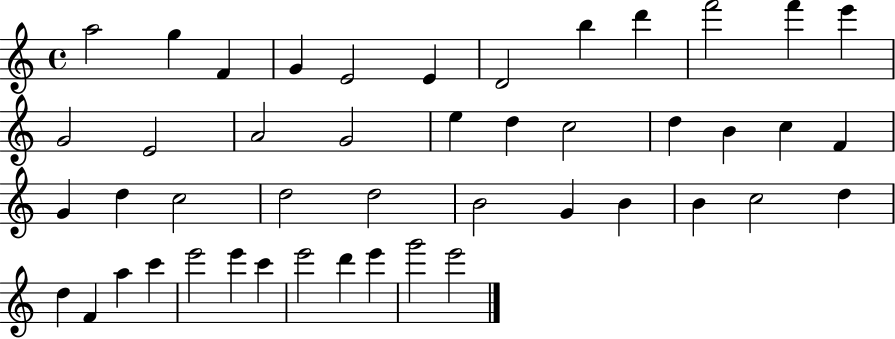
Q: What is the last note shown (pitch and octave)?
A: E6